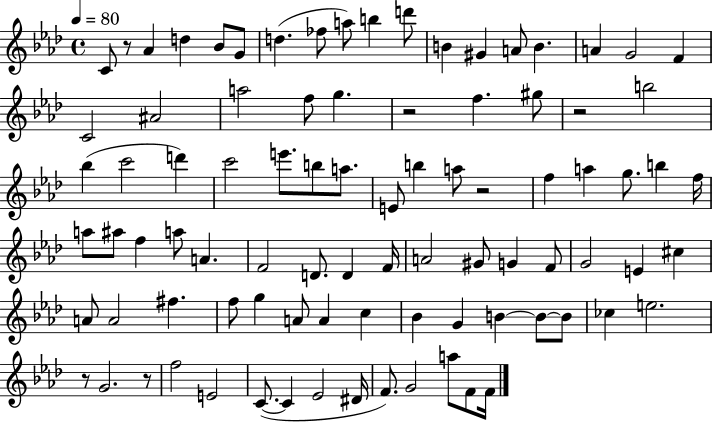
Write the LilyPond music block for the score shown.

{
  \clef treble
  \time 4/4
  \defaultTimeSignature
  \key aes \major
  \tempo 4 = 80
  c'8 r8 aes'4 d''4 bes'8 g'8 | d''4.( fes''8 a''8) b''4 d'''8 | b'4 gis'4 a'8 b'4. | a'4 g'2 f'4 | \break c'2 ais'2 | a''2 f''8 g''4. | r2 f''4. gis''8 | r2 b''2 | \break bes''4( c'''2 d'''4) | c'''2 e'''8. b''8 a''8. | e'8 b''4 a''8 r2 | f''4 a''4 g''8. b''4 f''16 | \break a''8 ais''8 f''4 a''8 a'4. | f'2 d'8. d'4 f'16 | a'2 gis'8 g'4 f'8 | g'2 e'4 cis''4 | \break a'8 a'2 fis''4. | f''8 g''4 a'8 a'4 c''4 | bes'4 g'4 b'4~ b'8~ b'8 | ces''4 e''2. | \break r8 g'2. r8 | f''2 e'2 | c'8.~( c'4 ees'2 dis'16 | f'8.) g'2 a''8 f'8 f'16 | \break \bar "|."
}